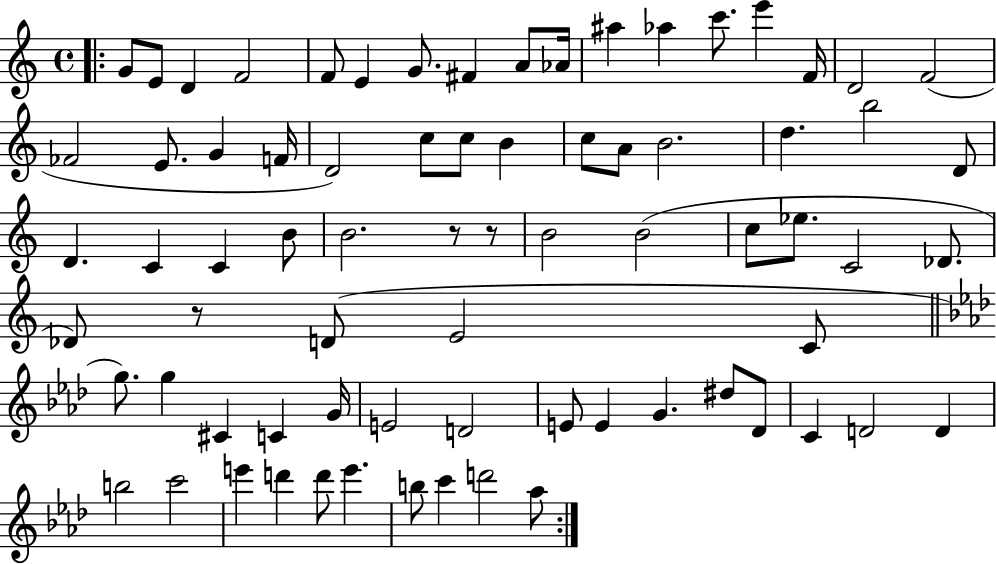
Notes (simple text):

G4/e E4/e D4/q F4/h F4/e E4/q G4/e. F#4/q A4/e Ab4/s A#5/q Ab5/q C6/e. E6/q F4/s D4/h F4/h Fb4/h E4/e. G4/q F4/s D4/h C5/e C5/e B4/q C5/e A4/e B4/h. D5/q. B5/h D4/e D4/q. C4/q C4/q B4/e B4/h. R/e R/e B4/h B4/h C5/e Eb5/e. C4/h Db4/e. Db4/e R/e D4/e E4/h C4/e G5/e. G5/q C#4/q C4/q G4/s E4/h D4/h E4/e E4/q G4/q. D#5/e Db4/e C4/q D4/h D4/q B5/h C6/h E6/q D6/q D6/e E6/q. B5/e C6/q D6/h Ab5/e